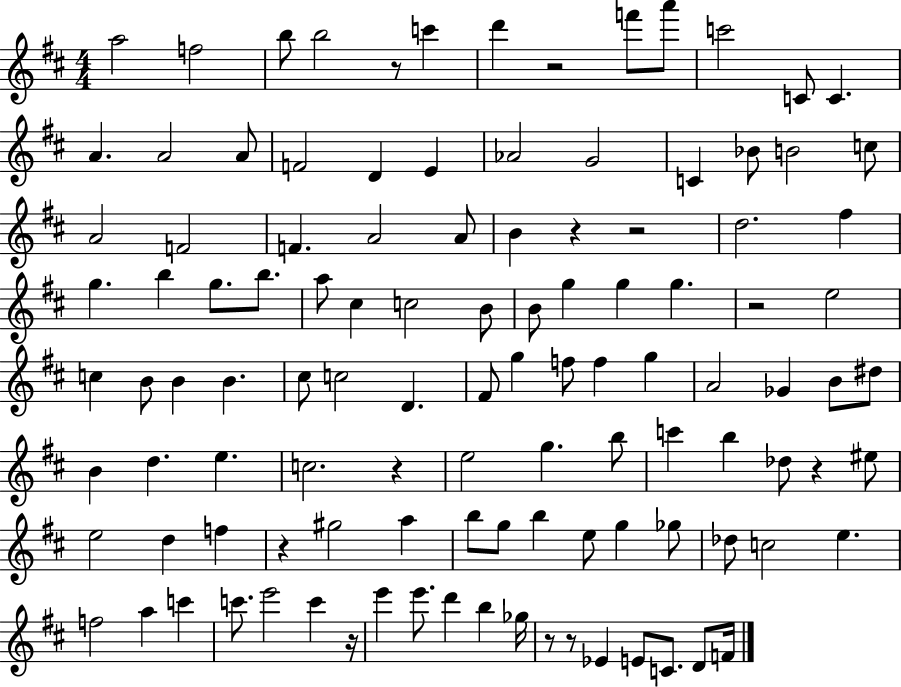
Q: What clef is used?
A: treble